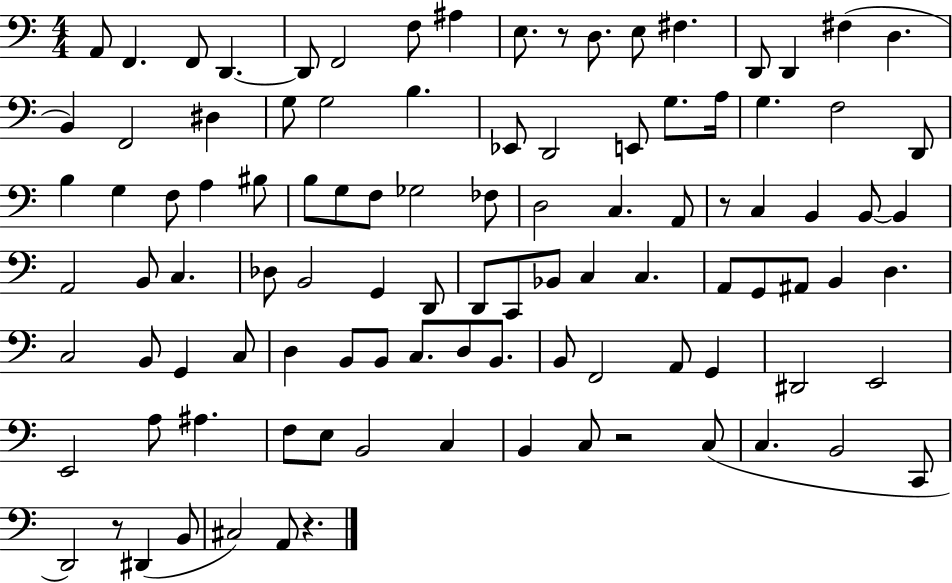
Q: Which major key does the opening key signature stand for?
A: C major